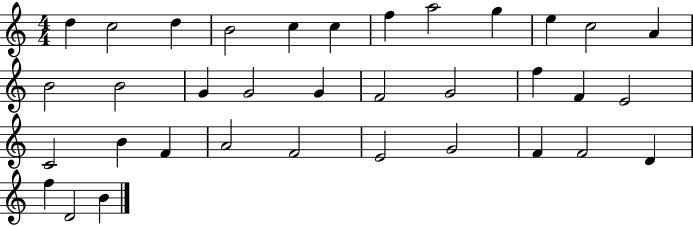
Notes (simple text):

D5/q C5/h D5/q B4/h C5/q C5/q F5/q A5/h G5/q E5/q C5/h A4/q B4/h B4/h G4/q G4/h G4/q F4/h G4/h F5/q F4/q E4/h C4/h B4/q F4/q A4/h F4/h E4/h G4/h F4/q F4/h D4/q F5/q D4/h B4/q